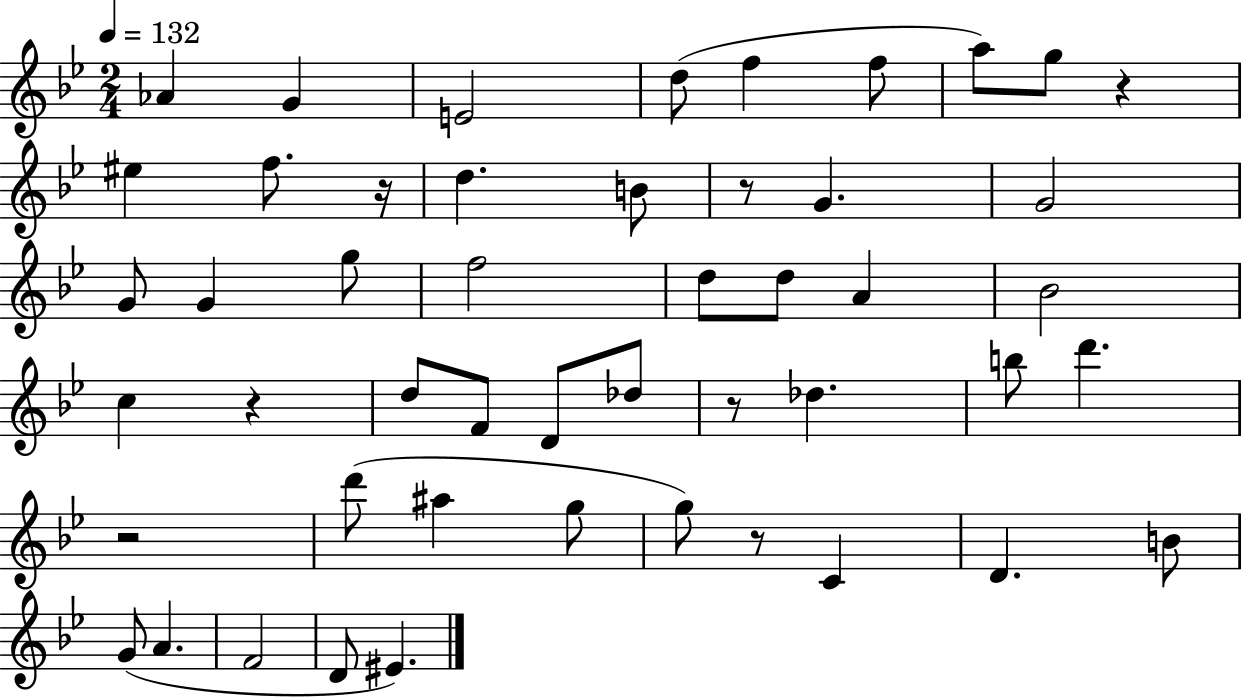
X:1
T:
M:2/4
L:1/8
Q:1/4=132
K:Bb
_A2 G2 | =E4 | (d f2 f | a) g z2 |
^e2 f3/2 z/2 | d3 =B | z G3 | G4 |
G G2 g | f4 | d d A2 | B4 |
c2 z2 | d F D _d | z _d3 | =b d'3 |
z4 | (d' ^a2 g | g) z C2 | D3 =B |
(G A3 | F4 | D ^E3) |]